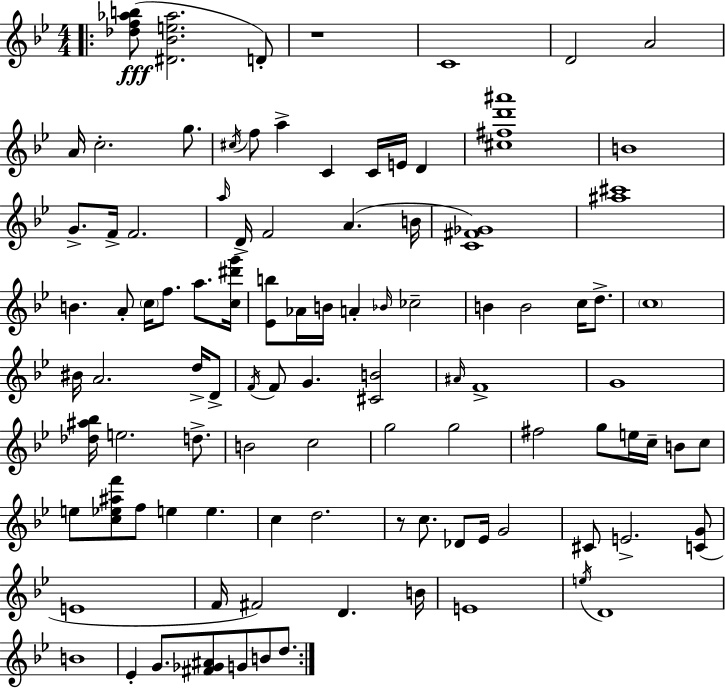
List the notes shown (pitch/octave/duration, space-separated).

[Db5,F5,Ab5,B5]/e [D#4,Bb4,E5,Ab5]/h. D4/e R/w C4/w D4/h A4/h A4/s C5/h. G5/e. {C#5/s} F5/e A5/q C4/q C4/s E4/s D4/q [C#5,F#5,D6,A#6]/w B4/w G4/e. F4/s F4/h. {A5/s} D4/s F4/h A4/q. B4/s [C4,F#4,Gb4]/w [A#5,C#6]/w B4/q. A4/e C5/s F5/e. A5/e. [C5,D#6,G6]/s [Eb4,B5]/e Ab4/s B4/s A4/q {Bb4/s} Cb5/h B4/q B4/h C5/s D5/e. C5/w B#4/s A4/h. D5/s D4/e {F4/s} F4/e G4/q. [C#4,B4]/h {A#4/s} F4/w G4/w [Db5,A#5,Bb5]/s E5/h. D5/e. B4/h C5/h G5/h G5/h F#5/h G5/e E5/s C5/s B4/e C5/e E5/e [C5,Eb5,A#5,F6]/e F5/e E5/q E5/q. C5/q D5/h. R/e C5/e. Db4/e Eb4/s G4/h C#4/e E4/h. [C4,G4]/e E4/w F4/s F#4/h D4/q. B4/s E4/w {E5/s} D4/w B4/w Eb4/q G4/e. [F#4,Gb4,A#4]/e G4/e B4/e D5/e.